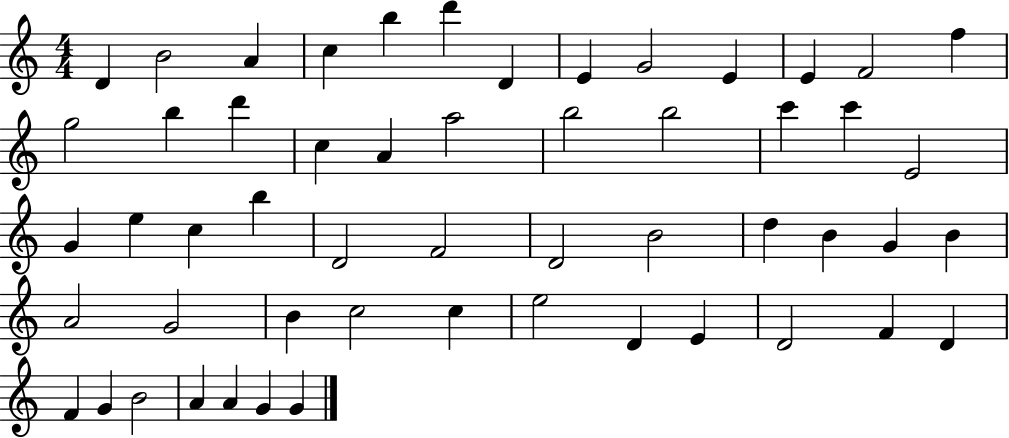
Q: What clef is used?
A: treble